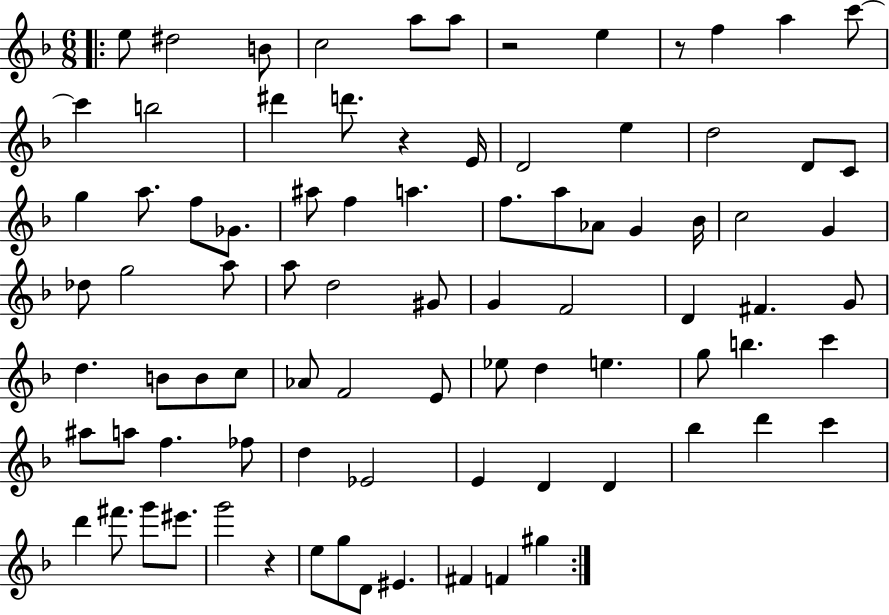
E5/e D#5/h B4/e C5/h A5/e A5/e R/h E5/q R/e F5/q A5/q C6/e C6/q B5/h D#6/q D6/e. R/q E4/s D4/h E5/q D5/h D4/e C4/e G5/q A5/e. F5/e Gb4/e. A#5/e F5/q A5/q. F5/e. A5/e Ab4/e G4/q Bb4/s C5/h G4/q Db5/e G5/h A5/e A5/e D5/h G#4/e G4/q F4/h D4/q F#4/q. G4/e D5/q. B4/e B4/e C5/e Ab4/e F4/h E4/e Eb5/e D5/q E5/q. G5/e B5/q. C6/q A#5/e A5/e F5/q. Fb5/e D5/q Eb4/h E4/q D4/q D4/q Bb5/q D6/q C6/q D6/q F#6/e. G6/e E#6/e. G6/h R/q E5/e G5/e D4/e E#4/q. F#4/q F4/q G#5/q